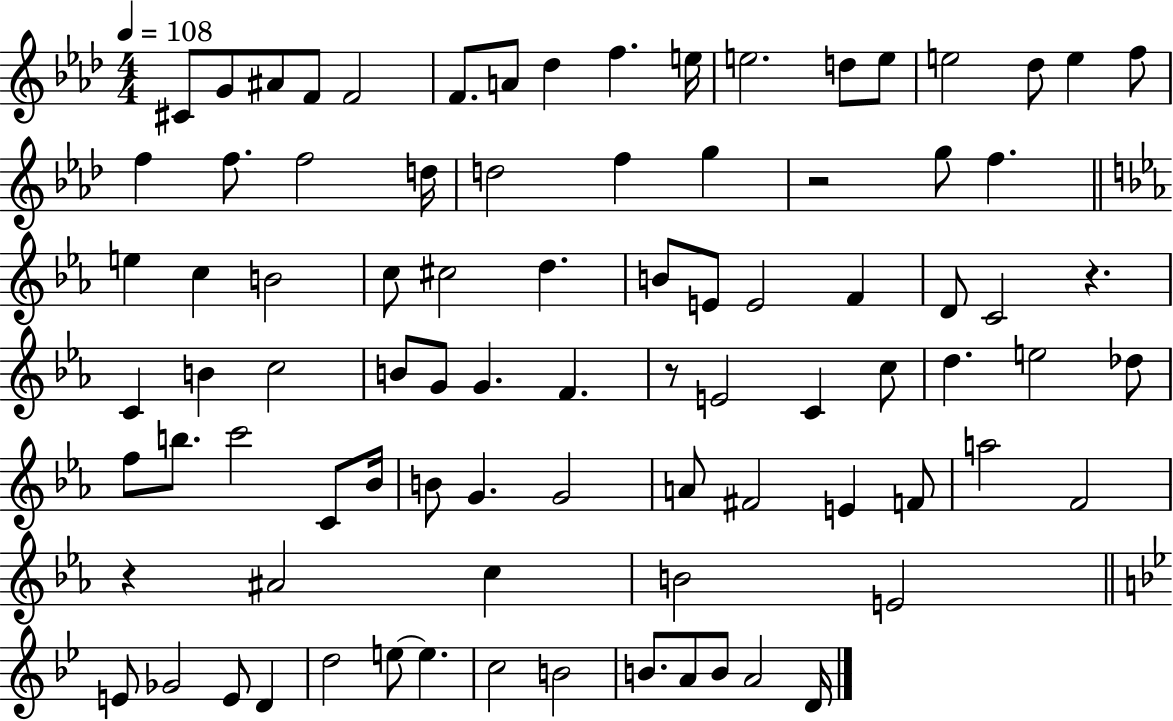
C#4/e G4/e A#4/e F4/e F4/h F4/e. A4/e Db5/q F5/q. E5/s E5/h. D5/e E5/e E5/h Db5/e E5/q F5/e F5/q F5/e. F5/h D5/s D5/h F5/q G5/q R/h G5/e F5/q. E5/q C5/q B4/h C5/e C#5/h D5/q. B4/e E4/e E4/h F4/q D4/e C4/h R/q. C4/q B4/q C5/h B4/e G4/e G4/q. F4/q. R/e E4/h C4/q C5/e D5/q. E5/h Db5/e F5/e B5/e. C6/h C4/e Bb4/s B4/e G4/q. G4/h A4/e F#4/h E4/q F4/e A5/h F4/h R/q A#4/h C5/q B4/h E4/h E4/e Gb4/h E4/e D4/q D5/h E5/e E5/q. C5/h B4/h B4/e. A4/e B4/e A4/h D4/s